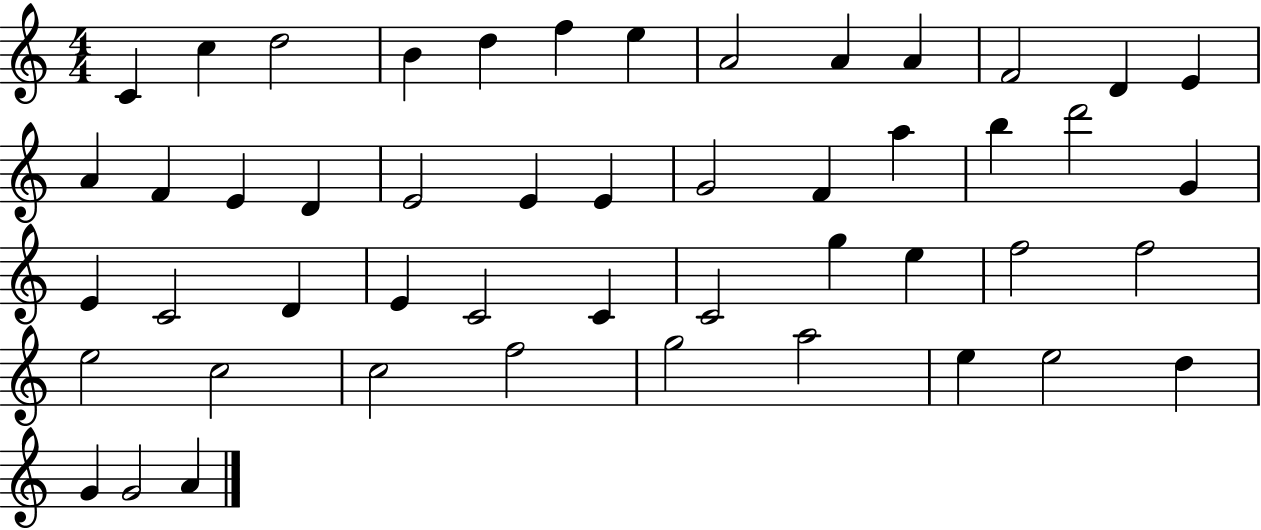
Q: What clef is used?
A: treble